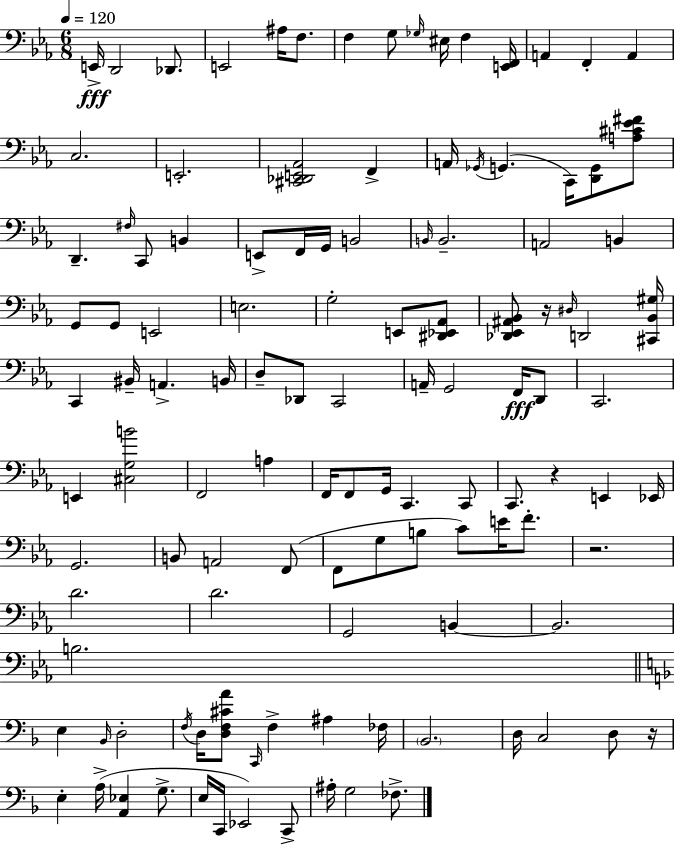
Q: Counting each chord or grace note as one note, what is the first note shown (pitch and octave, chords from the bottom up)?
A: E2